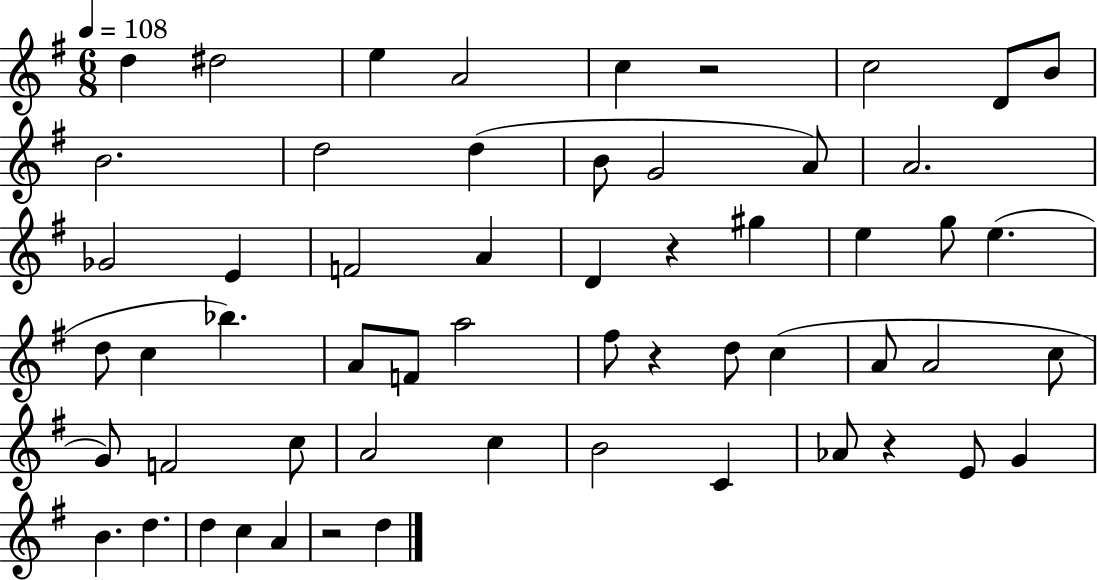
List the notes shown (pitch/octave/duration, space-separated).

D5/q D#5/h E5/q A4/h C5/q R/h C5/h D4/e B4/e B4/h. D5/h D5/q B4/e G4/h A4/e A4/h. Gb4/h E4/q F4/h A4/q D4/q R/q G#5/q E5/q G5/e E5/q. D5/e C5/q Bb5/q. A4/e F4/e A5/h F#5/e R/q D5/e C5/q A4/e A4/h C5/e G4/e F4/h C5/e A4/h C5/q B4/h C4/q Ab4/e R/q E4/e G4/q B4/q. D5/q. D5/q C5/q A4/q R/h D5/q